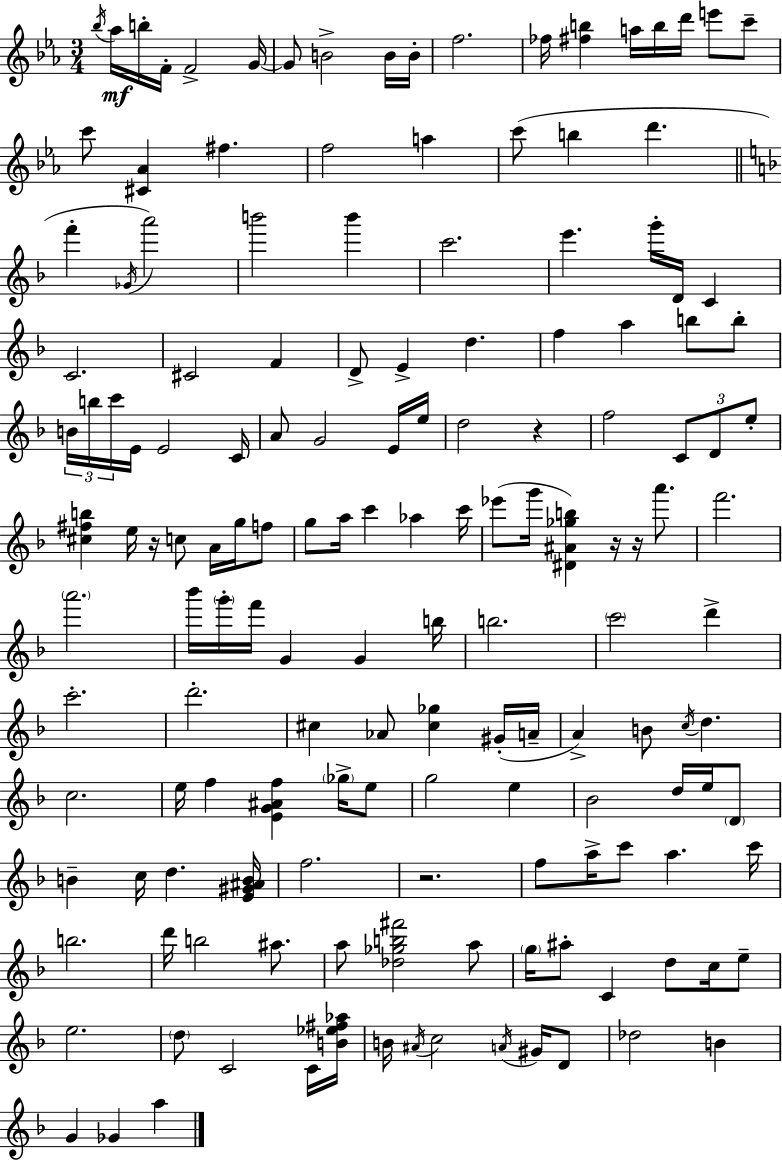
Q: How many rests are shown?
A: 5